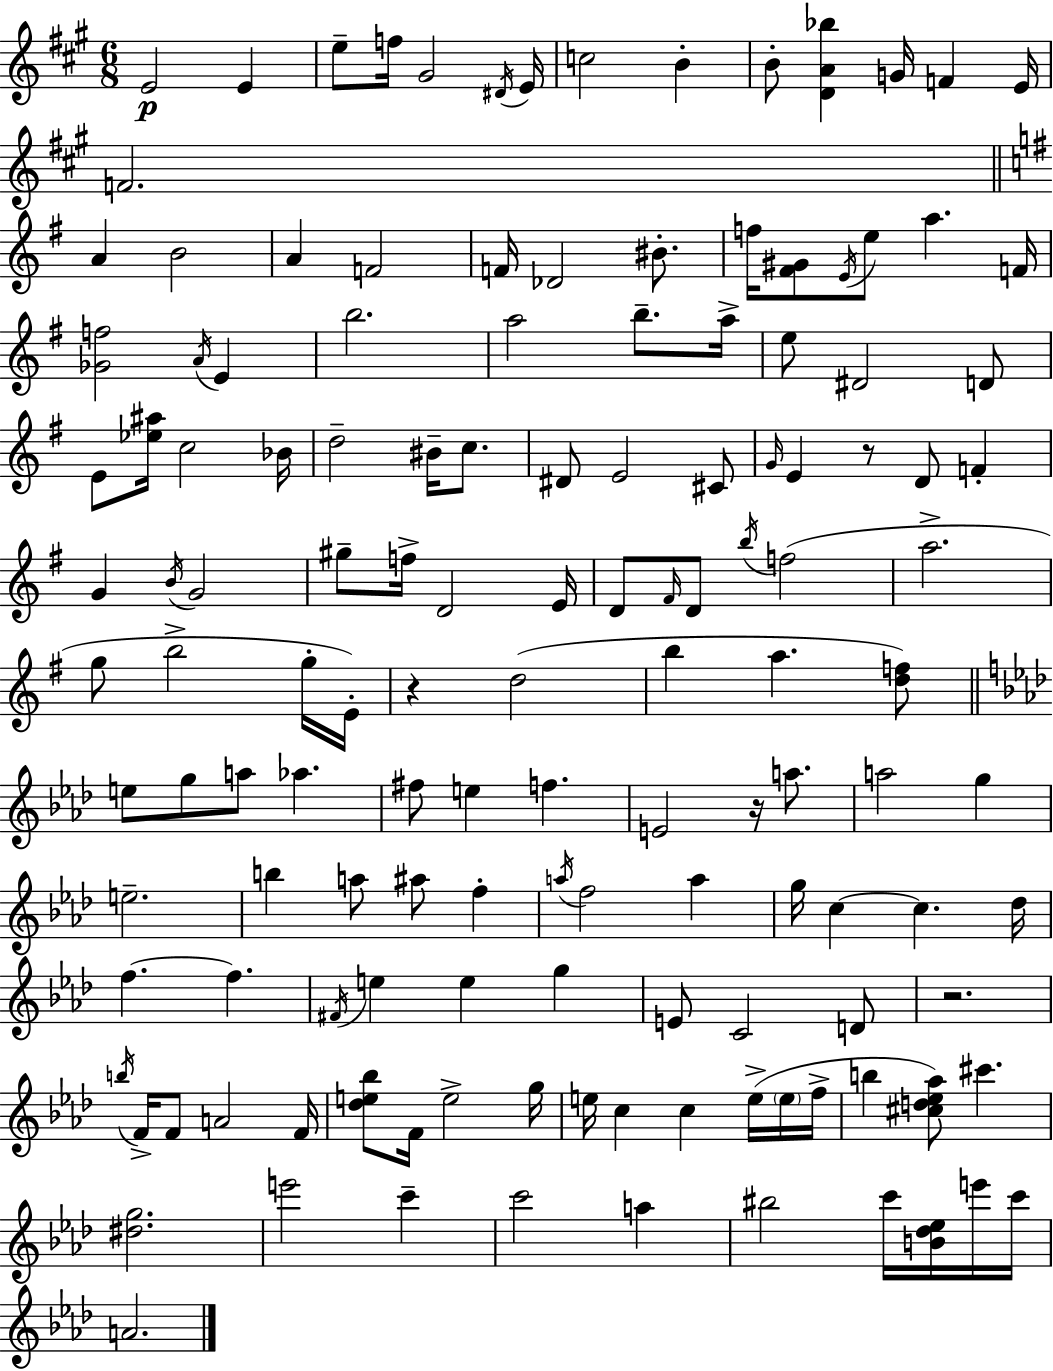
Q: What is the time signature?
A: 6/8